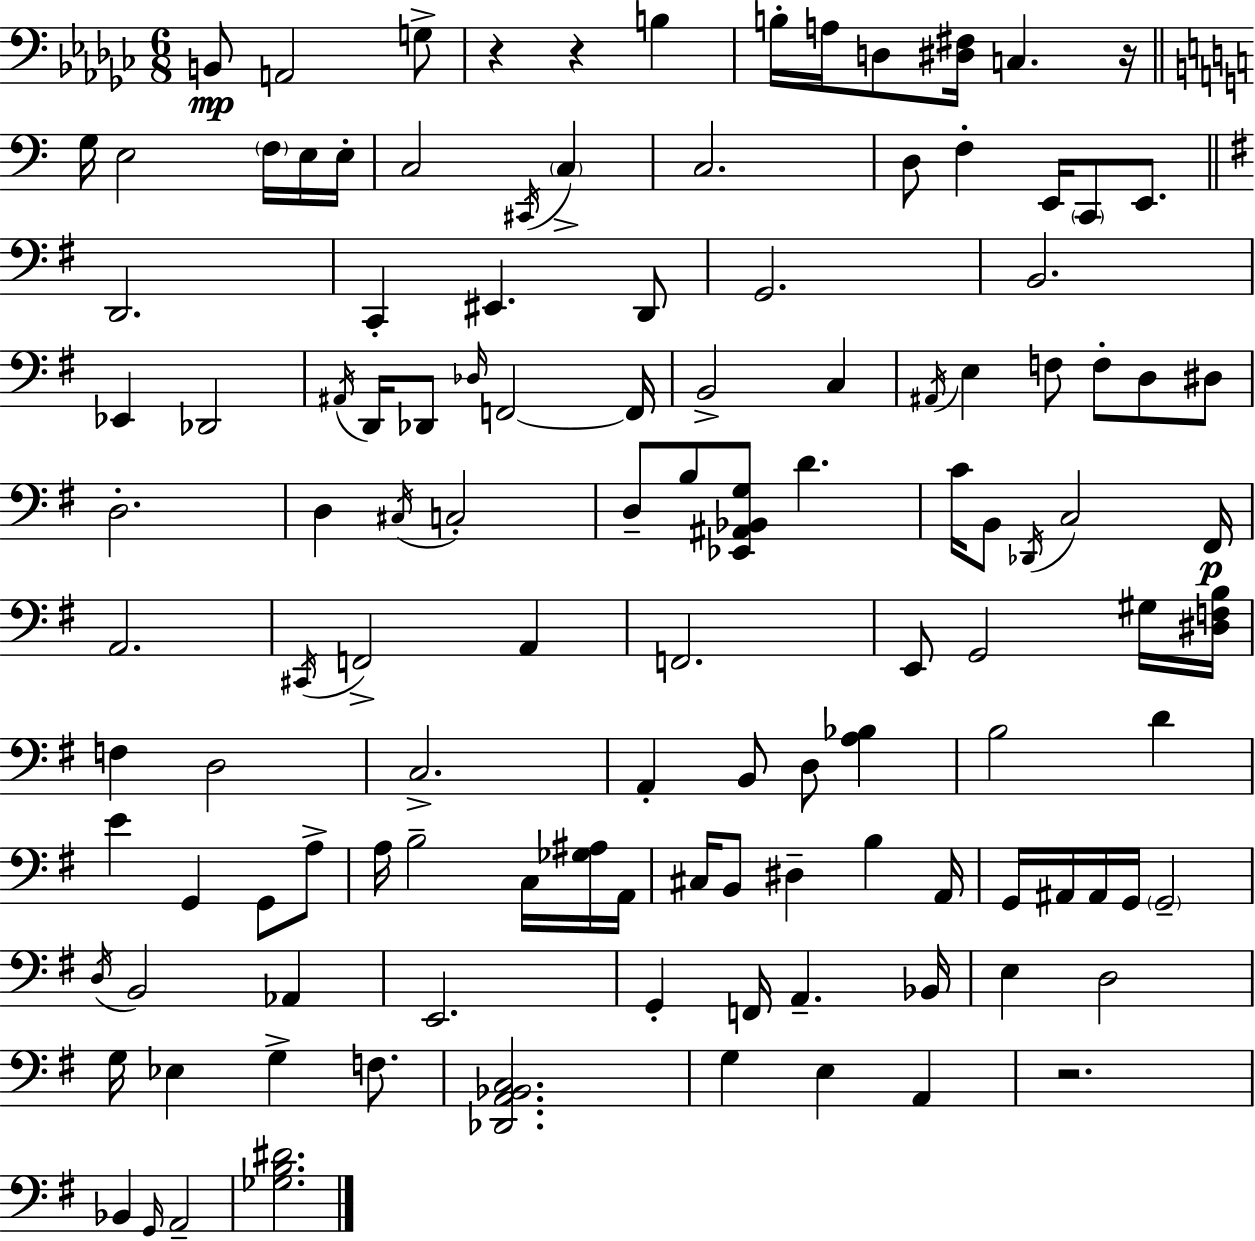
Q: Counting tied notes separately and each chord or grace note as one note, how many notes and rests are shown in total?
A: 121